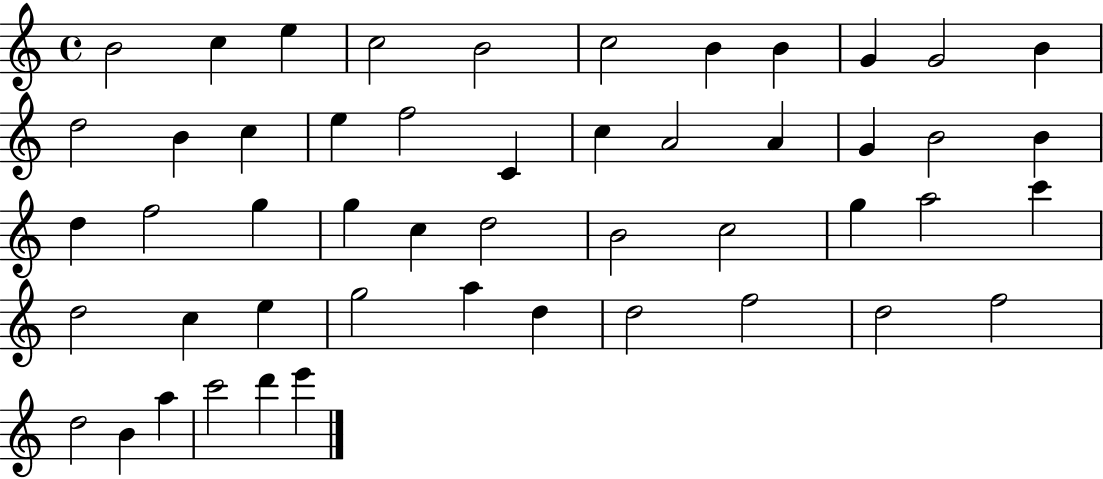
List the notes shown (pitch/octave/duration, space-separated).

B4/h C5/q E5/q C5/h B4/h C5/h B4/q B4/q G4/q G4/h B4/q D5/h B4/q C5/q E5/q F5/h C4/q C5/q A4/h A4/q G4/q B4/h B4/q D5/q F5/h G5/q G5/q C5/q D5/h B4/h C5/h G5/q A5/h C6/q D5/h C5/q E5/q G5/h A5/q D5/q D5/h F5/h D5/h F5/h D5/h B4/q A5/q C6/h D6/q E6/q